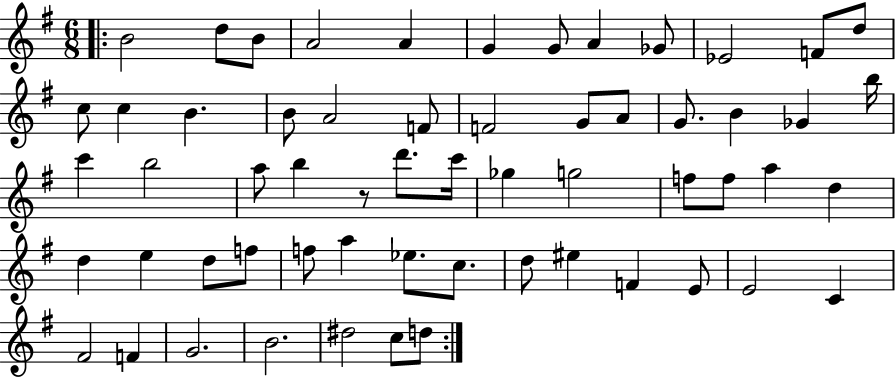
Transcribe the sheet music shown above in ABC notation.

X:1
T:
M:6/8
L:1/8
K:G
|: B4 d B | A4 A2 | G2 G A2 _G | _E4 =F d |
c c2 B3 | B A4 =F | =F4 G A | G3/2 B2 _G2 b/2 |
c'2 b4 | a b2 z d'3/2 c'/2 | _g2 =g4 | =f =f a2 d2 |
d2 e2 d =f | =f a2 _e3/2 c3/2 | d ^e2 =F2 =E | E4 C2 |
F4 =F2 | G6 | B6 | ^d4 c =d :|